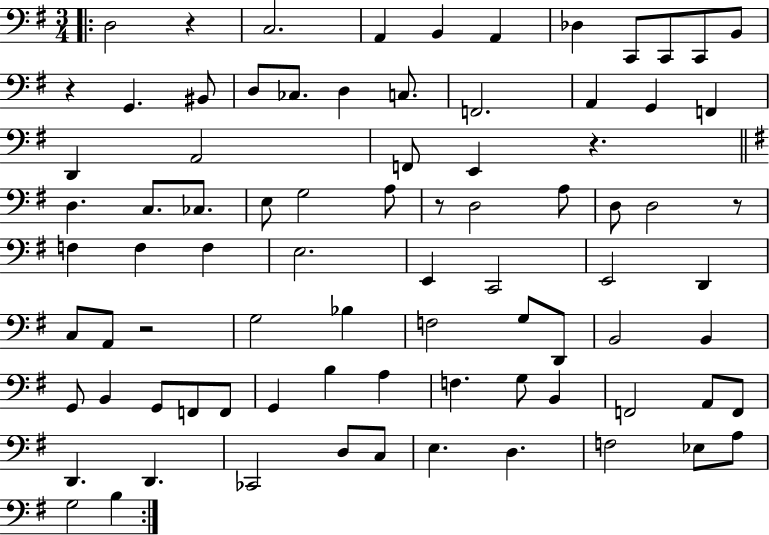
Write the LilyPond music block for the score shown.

{
  \clef bass
  \numericTimeSignature
  \time 3/4
  \key g \major
  \repeat volta 2 { \bar ".|:" d2 r4 | c2. | a,4 b,4 a,4 | des4 c,8 c,8 c,8 b,8 | \break r4 g,4. bis,8 | d8 ces8. d4 c8. | f,2. | a,4 g,4 f,4 | \break d,4 a,2 | f,8 e,4 r4. | \bar "||" \break \key g \major d4. c8. ces8. | e8 g2 a8 | r8 d2 a8 | d8 d2 r8 | \break f4 f4 f4 | e2. | e,4 c,2 | e,2 d,4 | \break c8 a,8 r2 | g2 bes4 | f2 g8 d,8 | b,2 b,4 | \break g,8 b,4 g,8 f,8 f,8 | g,4 b4 a4 | f4. g8 b,4 | f,2 a,8 f,8 | \break d,4. d,4. | ces,2 d8 c8 | e4. d4. | f2 ees8 a8 | \break g2 b4 | }
}